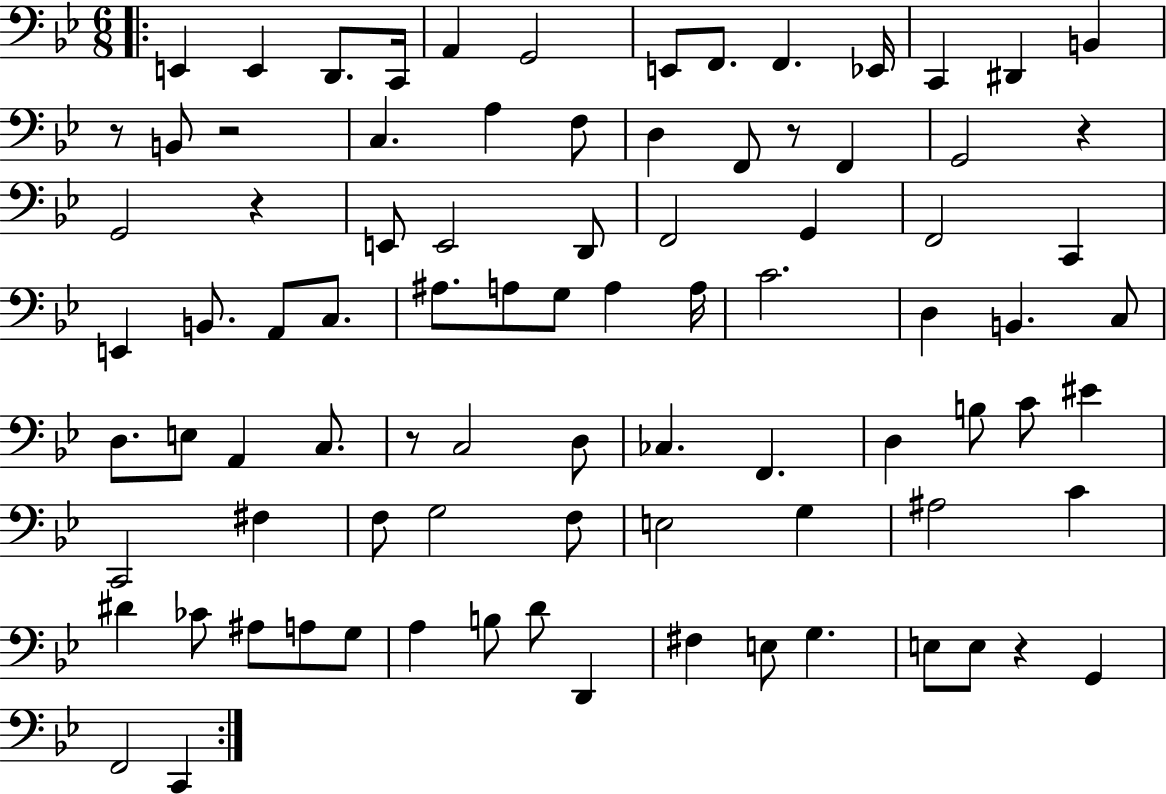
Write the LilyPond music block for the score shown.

{
  \clef bass
  \numericTimeSignature
  \time 6/8
  \key bes \major
  \repeat volta 2 { \bar ".|:" e,4 e,4 d,8. c,16 | a,4 g,2 | e,8 f,8. f,4. ees,16 | c,4 dis,4 b,4 | \break r8 b,8 r2 | c4. a4 f8 | d4 f,8 r8 f,4 | g,2 r4 | \break g,2 r4 | e,8 e,2 d,8 | f,2 g,4 | f,2 c,4 | \break e,4 b,8. a,8 c8. | ais8. a8 g8 a4 a16 | c'2. | d4 b,4. c8 | \break d8. e8 a,4 c8. | r8 c2 d8 | ces4. f,4. | d4 b8 c'8 eis'4 | \break c,2 fis4 | f8 g2 f8 | e2 g4 | ais2 c'4 | \break dis'4 ces'8 ais8 a8 g8 | a4 b8 d'8 d,4 | fis4 e8 g4. | e8 e8 r4 g,4 | \break f,2 c,4 | }
}